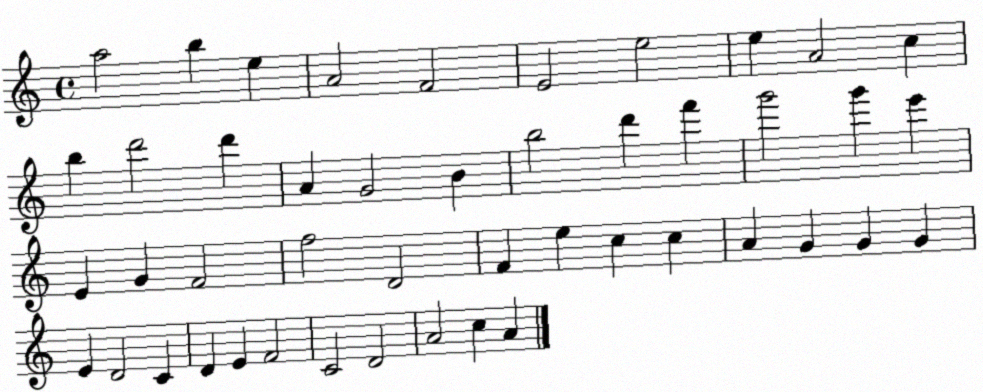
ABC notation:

X:1
T:
M:C
L:1/8
K:C
a4 b2 e2 | A4 F4 | E4 e4 | e2 A4 c2 |
b2 d'4 d'2 | A2 G4 B2 | b4 d'2 f'2 | g'4 g'2 e'2 |
E2 G2 F4 | f4 D4 | F2 e2 c2 c2 | A2 G2 G2 G2 |
E2 D4 C2 | D2 E2 F4 | C4 D4 | A4 c2 A2 |]